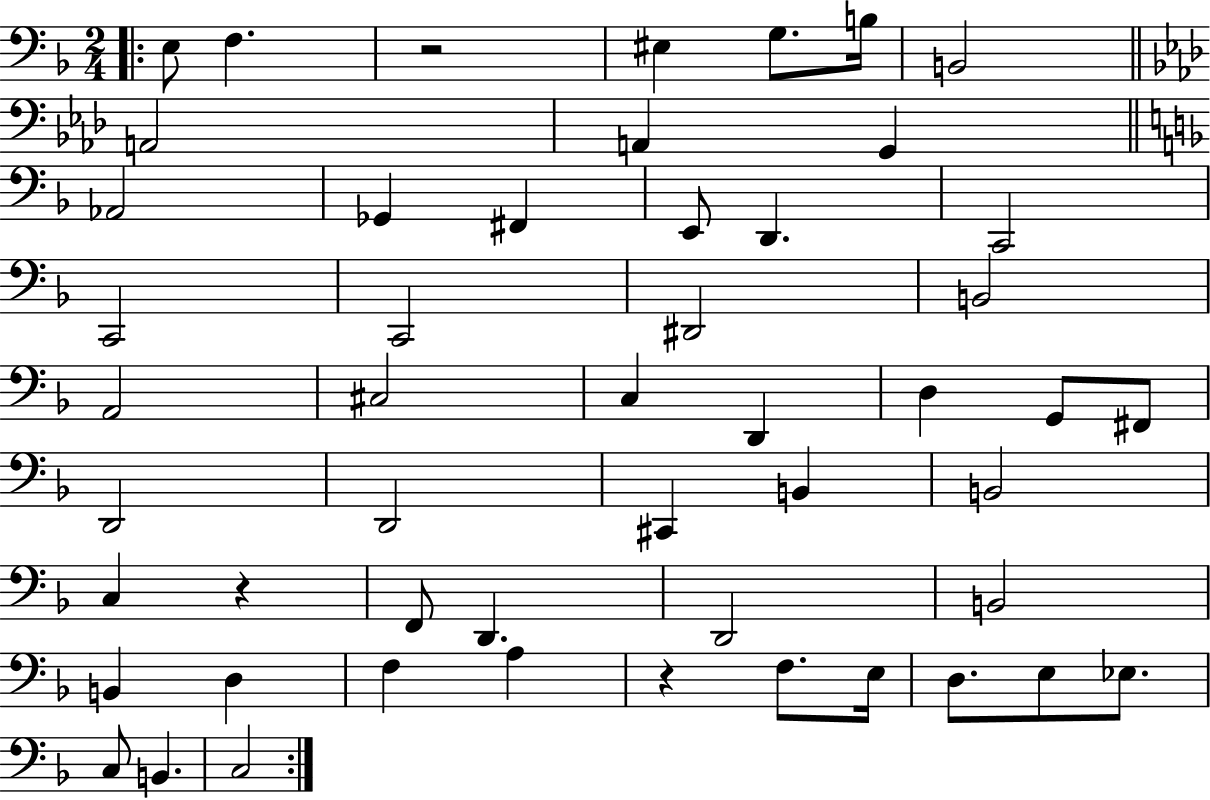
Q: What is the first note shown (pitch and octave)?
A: E3